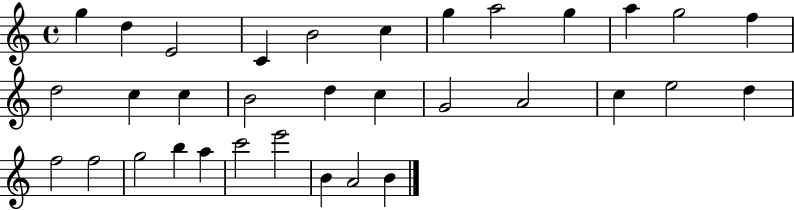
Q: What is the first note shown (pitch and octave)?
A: G5